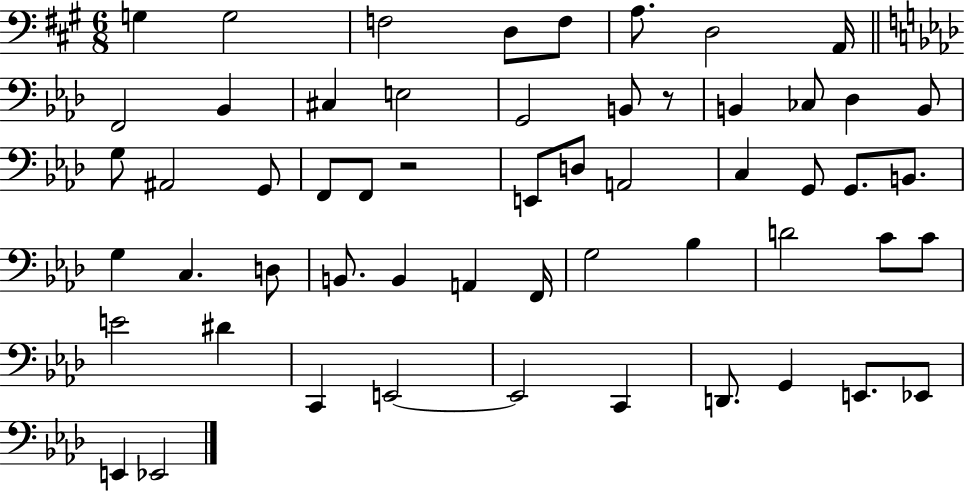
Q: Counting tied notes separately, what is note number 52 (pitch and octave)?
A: Eb2